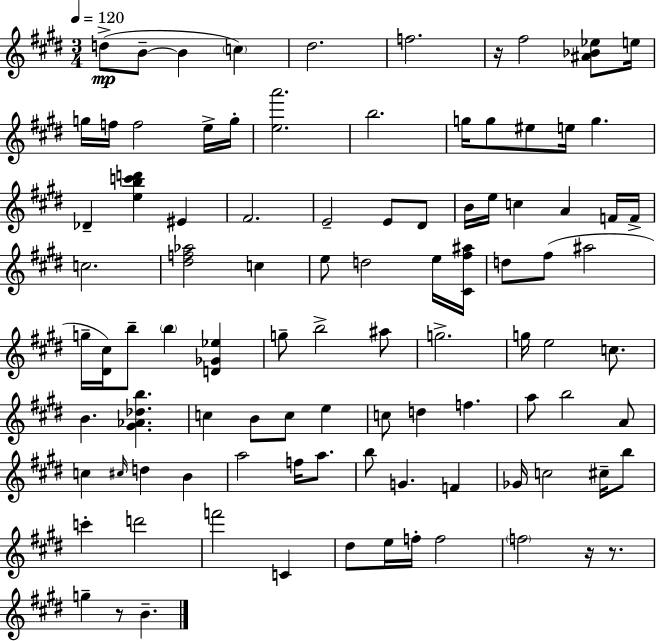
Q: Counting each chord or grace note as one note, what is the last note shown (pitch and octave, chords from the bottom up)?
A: B4